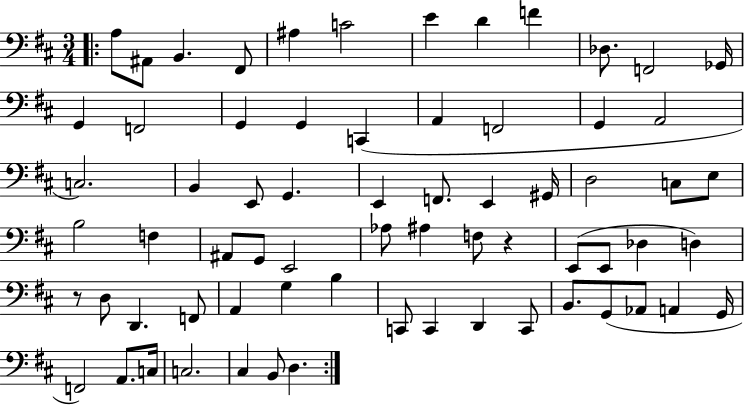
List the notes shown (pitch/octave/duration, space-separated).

A3/e A#2/e B2/q. F#2/e A#3/q C4/h E4/q D4/q F4/q Db3/e. F2/h Gb2/s G2/q F2/h G2/q G2/q C2/q A2/q F2/h G2/q A2/h C3/h. B2/q E2/e G2/q. E2/q F2/e. E2/q G#2/s D3/h C3/e E3/e B3/h F3/q A#2/e G2/e E2/h Ab3/e A#3/q F3/e R/q E2/e E2/e Db3/q D3/q R/e D3/e D2/q. F2/e A2/q G3/q B3/q C2/e C2/q D2/q C2/e B2/e. G2/e Ab2/e A2/q G2/s F2/h A2/e. C3/s C3/h. C#3/q B2/e D3/q.